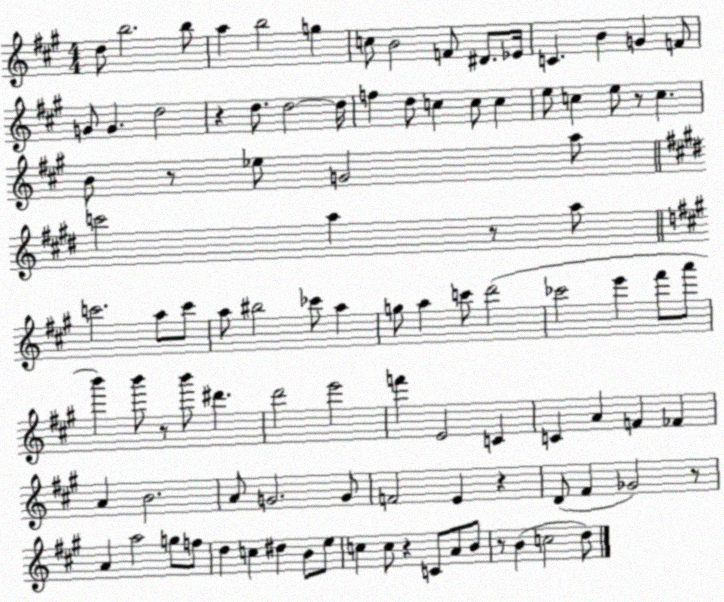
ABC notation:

X:1
T:
M:4/4
L:1/8
K:A
d b6 b | a2 b4 =g2 | =c B4 =F ^D3/2 _E/2 | =C3 B2 =G2 =F |
=G =G3 d4 | z2 d3/2 d4- d/2 | =f2 d =c2 =c =c2 | e =c2 e z =c3 |
B z _e =G4 a ||
K:E
=c'4 a2 z a ||
K:A
=c'6 a =c' | a ^b4 _c' a2 | =g a2 =c' (d'4 | _c'4 e'2 f' a' |
b'2) b' z b' ^d'3 | d'4 e'4 | =f'2 E4 =C2 | =C2 A2 =F2 _F2 |
A2 B6 | A =G6 =G | =F4 E2 z2 | (D F2 _G4) z |
A2 a4 =g =f | d2 =c2 ^d2 B e | =c2 =c z2 =C A B | z (B2 =c4 d) |]